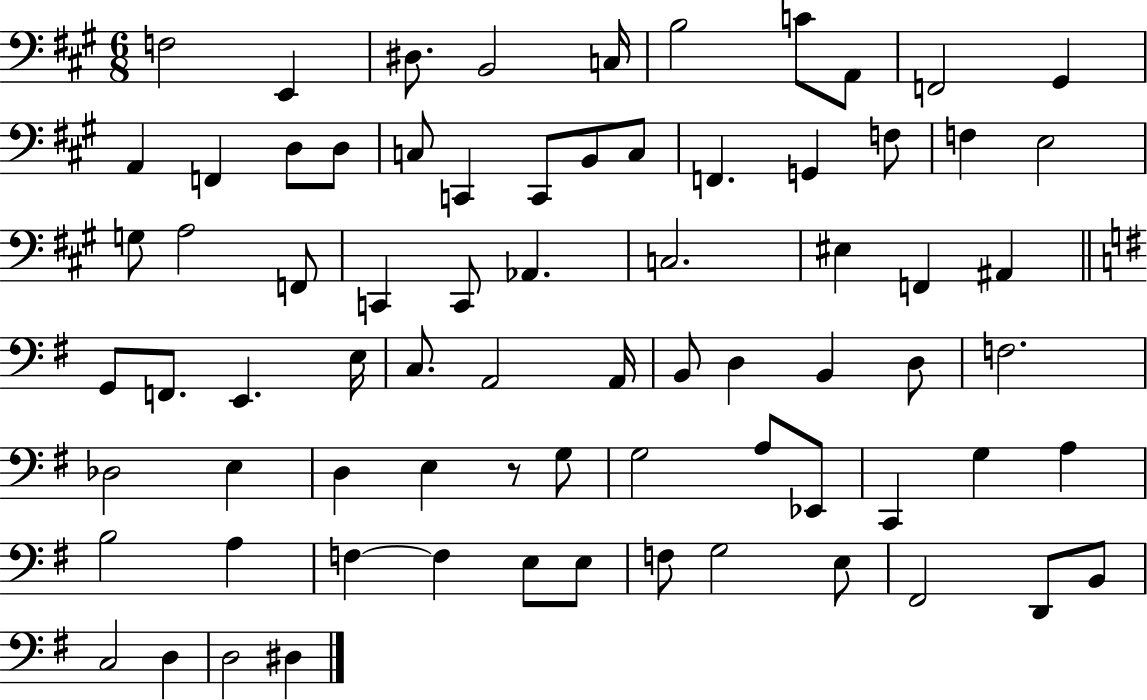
X:1
T:
M:6/8
L:1/8
K:A clef=bass
=F,4 E,,2 | ^D,3/2 B,,4 =C,/2 | B,4 =C A,, | =F,,4 G,,2 |
A,,2 =F,,2 D, D, | =C, =C,,2 =C,, B,, =C, | =F,,3 =G,,2 =F, | =F,2 E,4 |
=G, A,4 =F,, | =C,,2 =C,, _A,,3 | =C,6 | ^E,2 =F,,2 ^A,,2 ||
K:Em clef=bass
G,, =F,,3/2 E,,3 E,/2 | C,3/2 A,,4 A,,/2 | B,, D,2 B,,2 D, | =F,6 |
_D,4 E,2 | D,2 E,2 z G, | G,4 A, _E,, | C,,2 G,2 A,2 |
B,4 A,2 | =F,2- =F,2 E, E, | =F, G,4 E, | F,,4 D,, B,, |
C,4 D,2 | D,4 ^D,2 |]